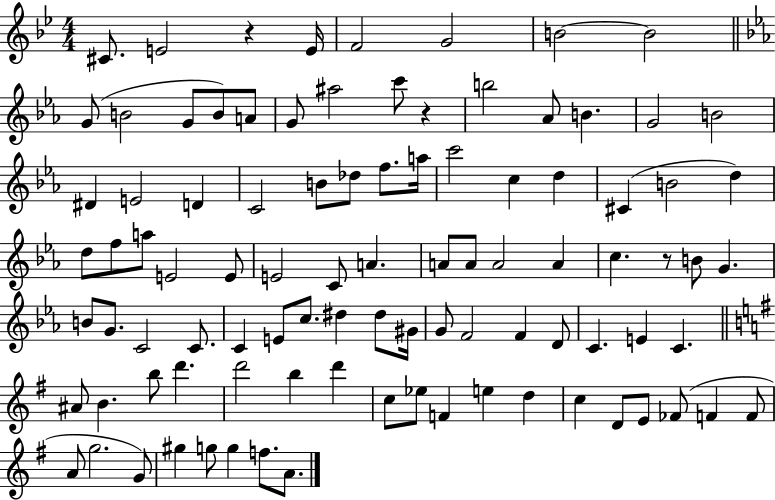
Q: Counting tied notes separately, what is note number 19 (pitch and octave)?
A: G4